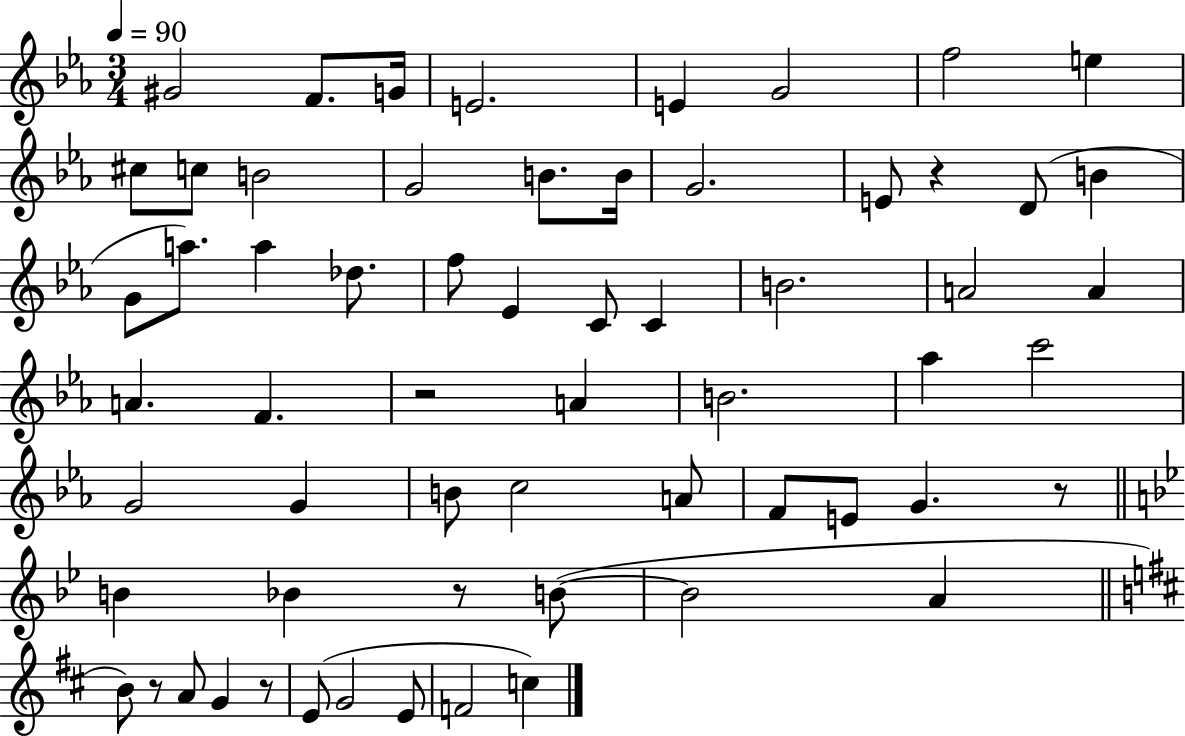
G#4/h F4/e. G4/s E4/h. E4/q G4/h F5/h E5/q C#5/e C5/e B4/h G4/h B4/e. B4/s G4/h. E4/e R/q D4/e B4/q G4/e A5/e. A5/q Db5/e. F5/e Eb4/q C4/e C4/q B4/h. A4/h A4/q A4/q. F4/q. R/h A4/q B4/h. Ab5/q C6/h G4/h G4/q B4/e C5/h A4/e F4/e E4/e G4/q. R/e B4/q Bb4/q R/e B4/e B4/h A4/q B4/e R/e A4/e G4/q R/e E4/e G4/h E4/e F4/h C5/q